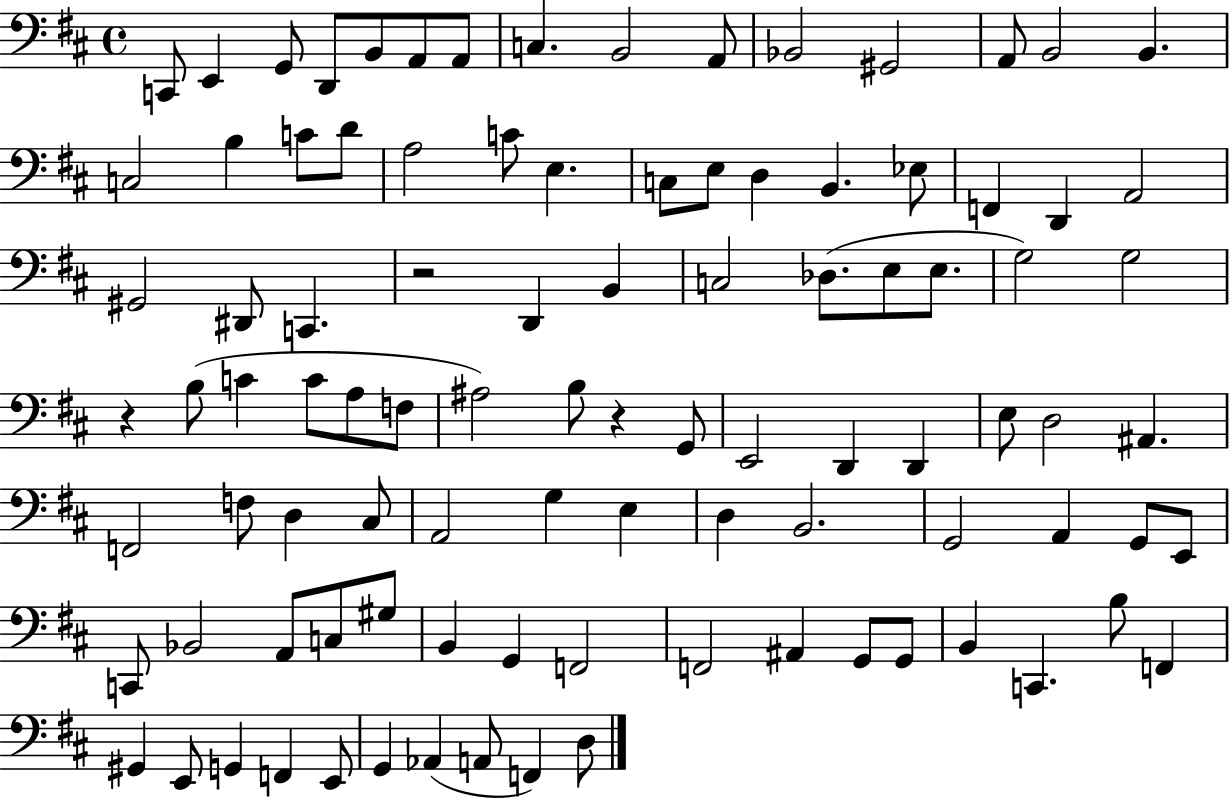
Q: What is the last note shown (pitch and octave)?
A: D3